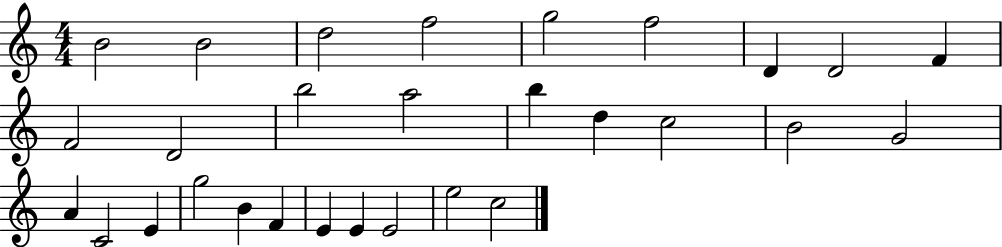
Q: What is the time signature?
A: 4/4